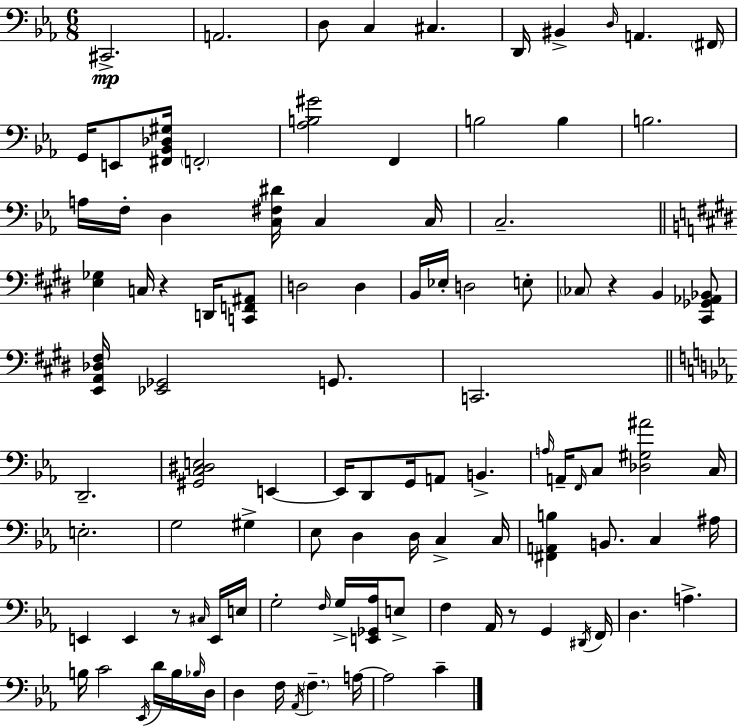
C#2/h. A2/h. D3/e C3/q C#3/q. D2/s B#2/q {D3/s} A2/q. F#2/s G2/s E2/e [F#2,Bb2,Db3,G#3]/s F2/h [Ab3,B3,G#4]/h F2/q B3/h B3/q B3/h. A3/s F3/s D3/q [C3,F#3,D#4]/s C3/q C3/s C3/h. [E3,Gb3]/q C3/s R/q D2/s [C2,F2,A#2]/e D3/h D3/q B2/s Eb3/s D3/h E3/e Cb3/e R/q B2/q [C#2,Gb2,Ab2,Bb2]/e [E2,A2,Db3,F#3]/s [Eb2,Gb2]/h G2/e. C2/h. D2/h. [G#2,C3,D#3,E3]/h E2/q E2/s D2/e G2/s A2/e B2/q. {A3/s} A2/s {F2/s} C3/e [Db3,G#3,A#4]/h C3/s E3/h. G3/h G#3/q Eb3/e D3/q D3/s C3/q C3/s [F#2,A2,B3]/q B2/e. C3/q A#3/s E2/q E2/q R/e {C#3/s} E2/s E3/s G3/h {F3/s} G3/s [E2,Gb2,Ab3]/s E3/e F3/q Ab2/s R/e G2/q {D#2/s} F2/s D3/q. A3/q. B3/s C4/h {Eb2/s} D4/s B3/s {Bb3/s} D3/s D3/q F3/s {Ab2/s} F3/q. A3/s A3/h C4/q